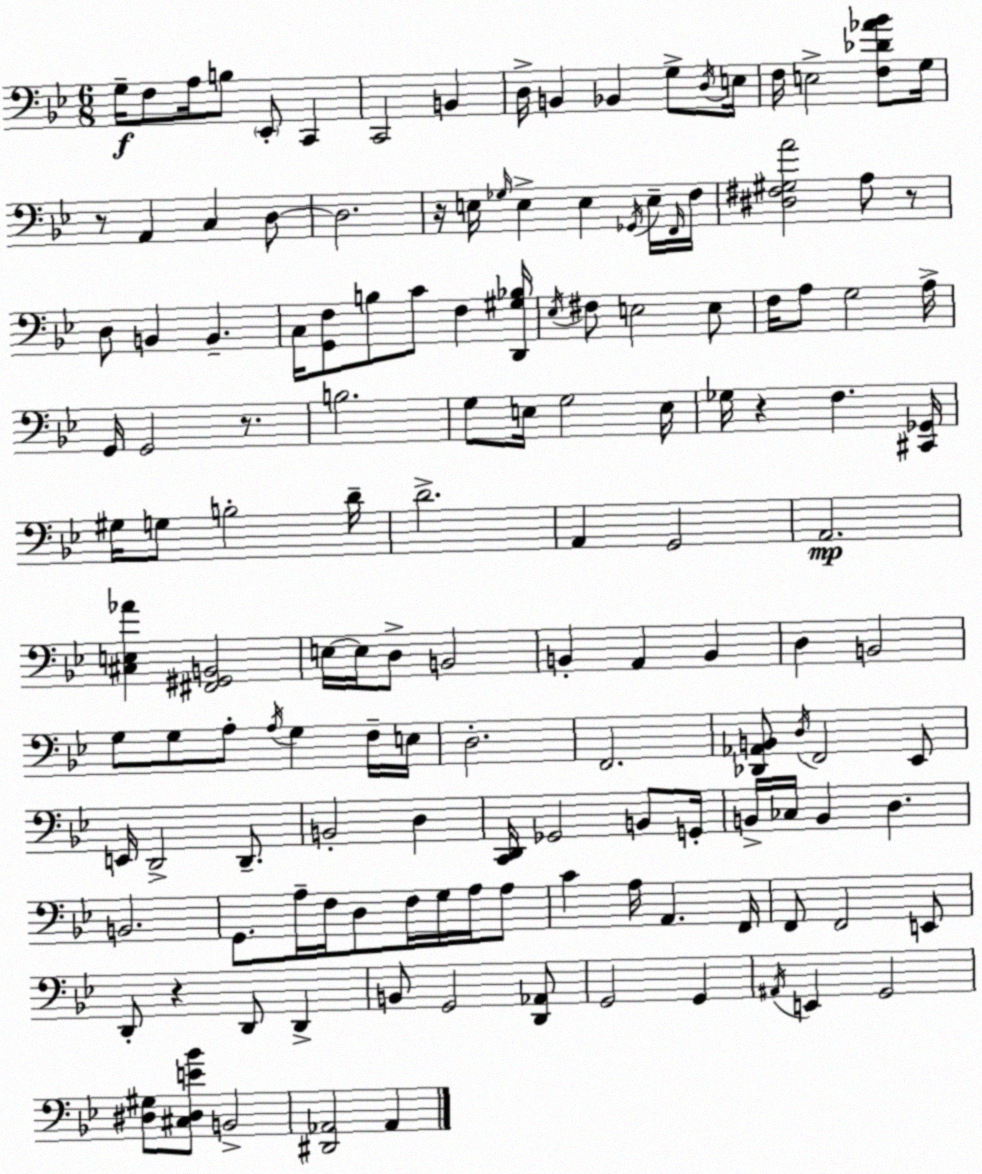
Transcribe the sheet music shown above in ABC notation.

X:1
T:
M:6/8
L:1/8
K:Bb clef=bass
!f!!tenuto!G,/2 F, A,/2 =B, .E,, C,,2 | C,,4 =B,,2 | !accent!D,/2 =B,,2 _B,,2 !accent!G, {/D,/2} =E,/2 | F,/2 !accent!=E,4 [F,_D_AB] G,/2 |
z A,,2 C,2 D,- | D,6 | z/2 =E,/2 {_G,/2} !accent!=E,2 =E,2 {/_G,,/2} !tenuto!=E,/2 {F,,/2} F,/2 | [^D,^F,^G,A]4 A, z |
D, =B,,2 !tenuto!=B,,3 | C,/2 [G,,F,] =B, C F,2 [D,,^G,_B,]/2 | {/E,/2} ^F, =E,4 =E, | F,/2 A, G,4 !accent!A,/2 |
G,,/2 G,,4 z3/2 | =B,6 | G, =E,/2 G,4 =E,/2 | _G,/2 z2 F,3 [^C,,_G,,]/2 |
^G,/2 =G, .=B,4 !tenuto!D/2 | !accent!D6 | A,,2 G,,4 | !mp!A,,6 |
[^C,=E,_A]2 [^F,,^G,,=B,,]4 | =E,/2- =E,/2 !accent!D, =B,,4 | .=B,,2 A,,2 =B,,2 | D,2 =B,,4 |
G, G, .A, {/A,/2} G,2 !tenuto!F,/2 =E,/2 | .D,6 | F,,6 | [_D,,_A,,=B,,] {/=D,/2} F,,4 E,, |
=E,,/2 !accent!D,,4 !tenuto!D,,3/2 | .=B,,4 D,2 | [C,,D,,]/2 _G,,4 =B,, .=G,,/2 | !accent!=B,,/2 _C,/2 =B,,2 D,3 |
=B,,6 | G,,3/2 !tenuto!A,/2 F,/2 D, F,/2 G,/2 A,/2 A, | C2 A,/2 A,,3 F,,/2 | F,, F,,4 =E,, |
.D,, z2 D,, !accent!D,,2 | =B,, G,,4 [D,,_A,,] | G,,4 G,,2 | {/^A,,/2} =E,,2 G,,4 |
[^D,^G,] [^C,^D,=EB] !accent!=B,,4 | [^D,,_A,,]4 _A,,2 |]